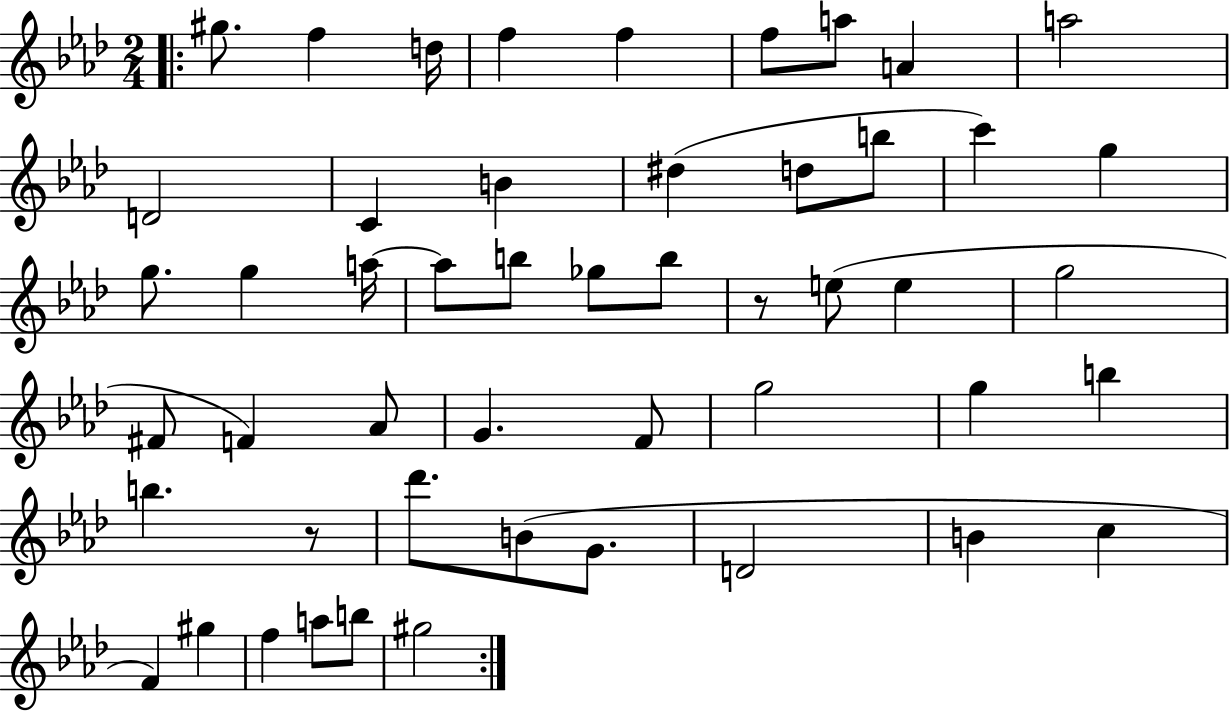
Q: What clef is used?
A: treble